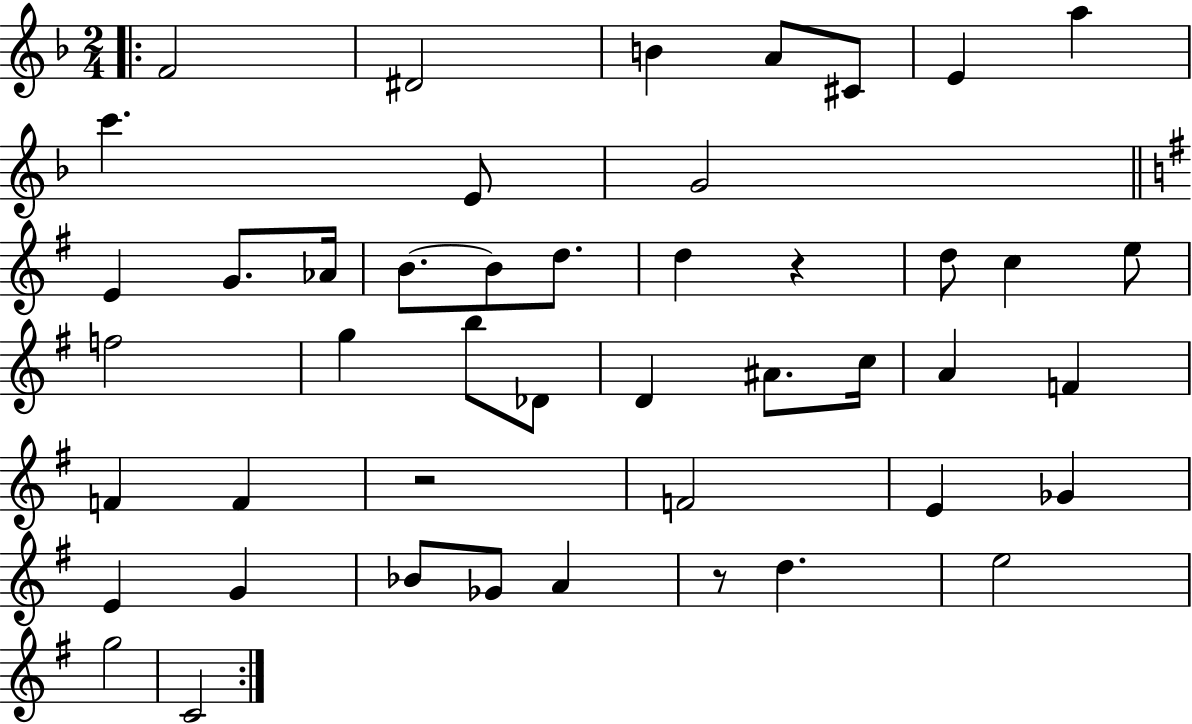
F4/h D#4/h B4/q A4/e C#4/e E4/q A5/q C6/q. E4/e G4/h E4/q G4/e. Ab4/s B4/e. B4/e D5/e. D5/q R/q D5/e C5/q E5/e F5/h G5/q B5/e Db4/e D4/q A#4/e. C5/s A4/q F4/q F4/q F4/q R/h F4/h E4/q Gb4/q E4/q G4/q Bb4/e Gb4/e A4/q R/e D5/q. E5/h G5/h C4/h